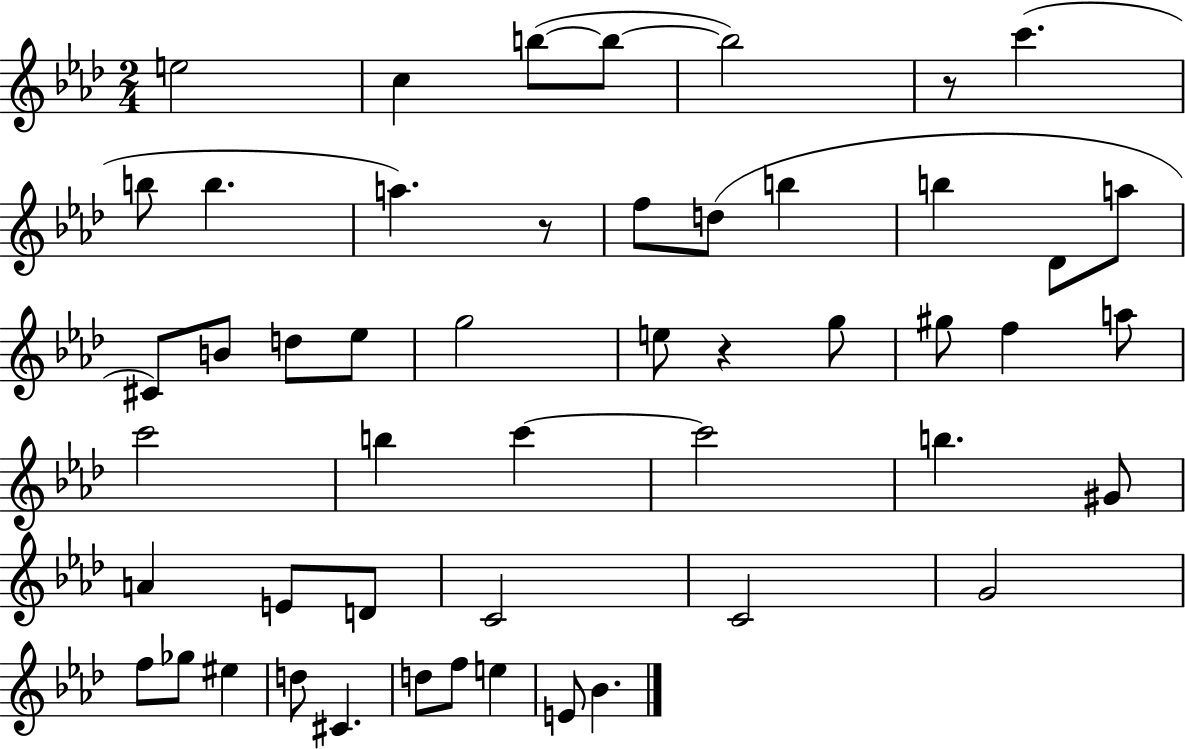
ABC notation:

X:1
T:
M:2/4
L:1/8
K:Ab
=e4 | c2 (=b- =b- | =b4) | z (c'3 |
=b =b3 | =a3) z | f (=d =b2 | =b2 D =a |
^C) =B =d e | g4 | =e z2 g | ^g f2 =a |
c'4 | =b2 c'2- | c'4 | =b3 ^G |
=A2 =E =D | C4 | C4 | G4 |
f _g ^e2 | =d ^C3 | =d f =e2 | =E B3 |]